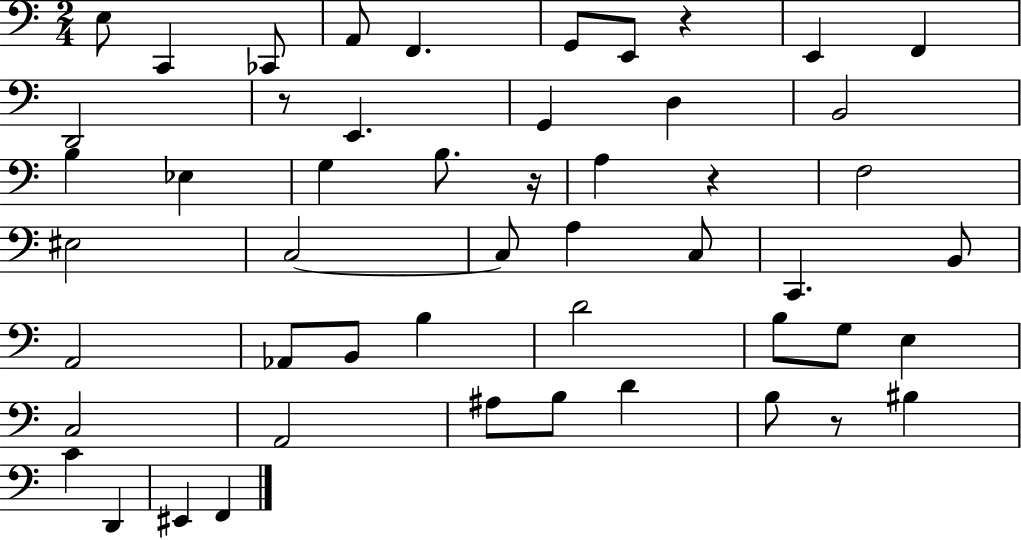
{
  \clef bass
  \numericTimeSignature
  \time 2/4
  \key c \major
  e8 c,4 ces,8 | a,8 f,4. | g,8 e,8 r4 | e,4 f,4 | \break d,2 | r8 e,4. | g,4 d4 | b,2 | \break b4 ees4 | g4 b8. r16 | a4 r4 | f2 | \break eis2 | c2~ | c8 a4 c8 | c,4. b,8 | \break a,2 | aes,8 b,8 b4 | d'2 | b8 g8 e4 | \break c2 | a,2 | ais8 b8 d'4 | b8 r8 bis4 | \break c'4 d,4 | eis,4 f,4 | \bar "|."
}